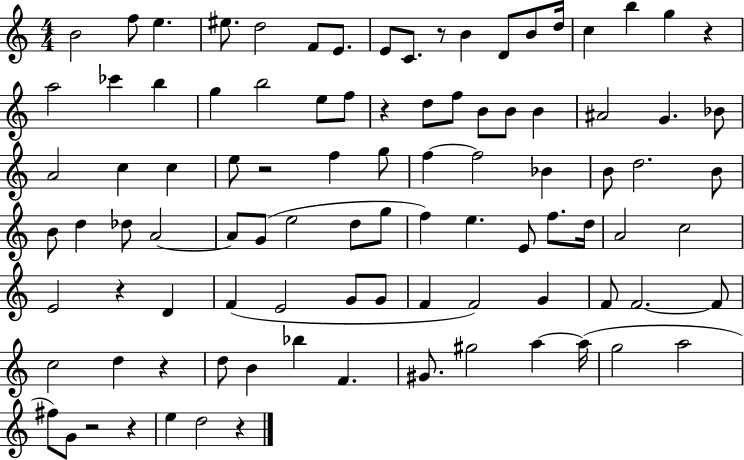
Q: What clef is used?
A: treble